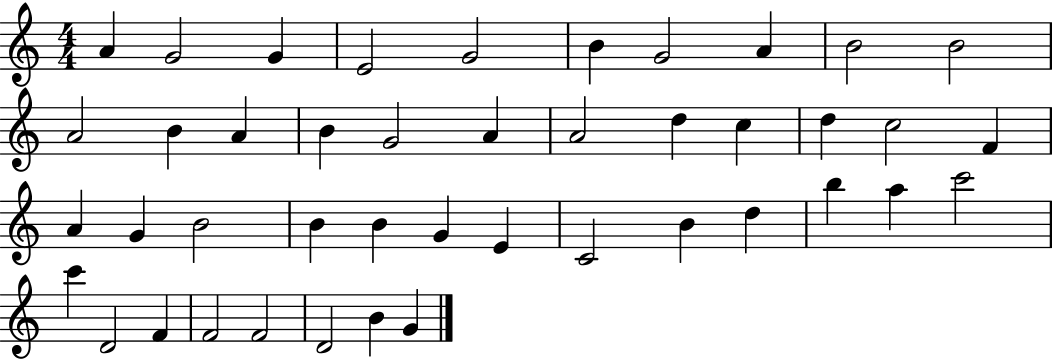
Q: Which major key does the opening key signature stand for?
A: C major